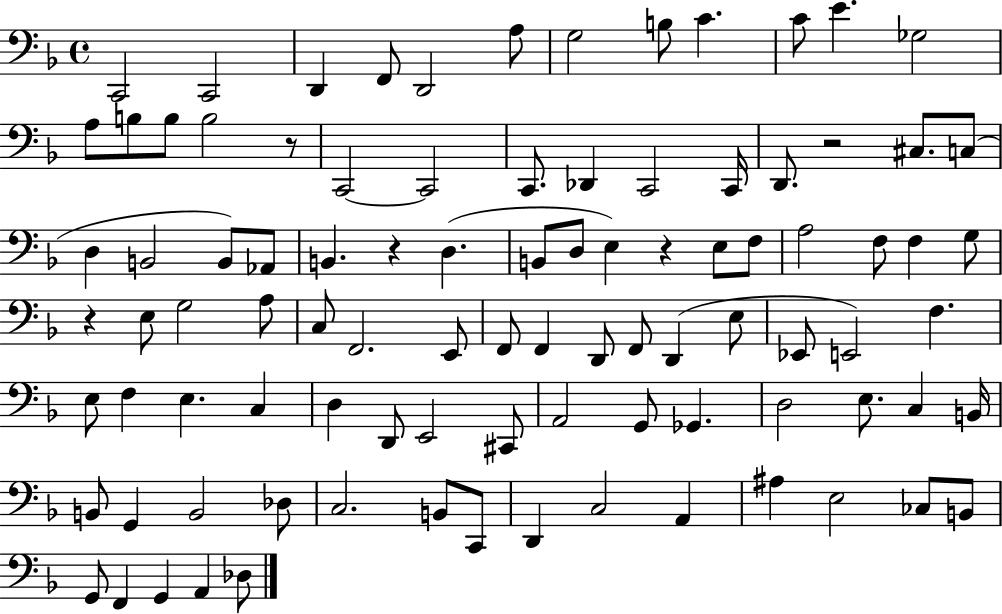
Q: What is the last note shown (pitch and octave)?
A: Db3